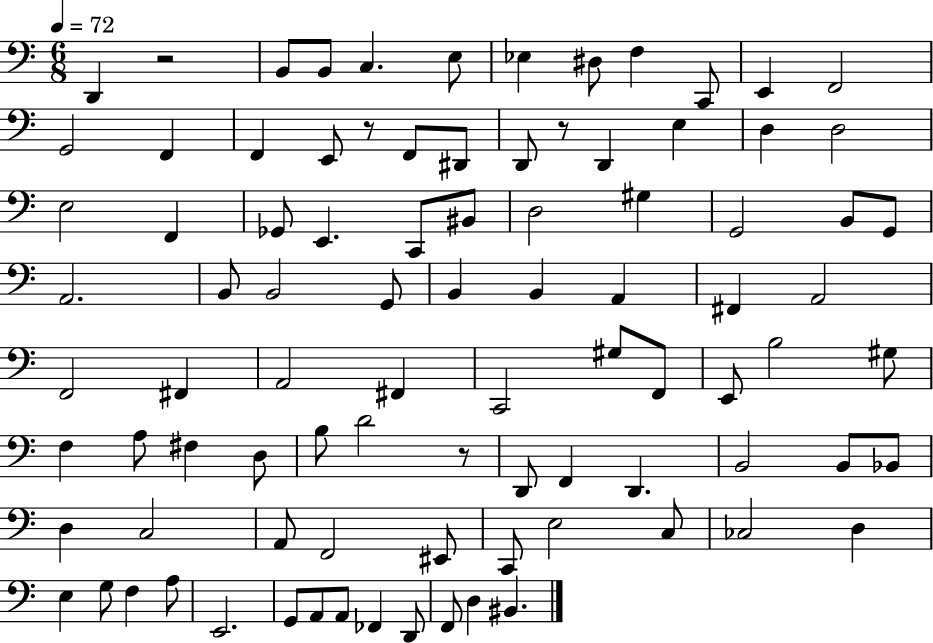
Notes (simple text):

D2/q R/h B2/e B2/e C3/q. E3/e Eb3/q D#3/e F3/q C2/e E2/q F2/h G2/h F2/q F2/q E2/e R/e F2/e D#2/e D2/e R/e D2/q E3/q D3/q D3/h E3/h F2/q Gb2/e E2/q. C2/e B#2/e D3/h G#3/q G2/h B2/e G2/e A2/h. B2/e B2/h G2/e B2/q B2/q A2/q F#2/q A2/h F2/h F#2/q A2/h F#2/q C2/h G#3/e F2/e E2/e B3/h G#3/e F3/q A3/e F#3/q D3/e B3/e D4/h R/e D2/e F2/q D2/q. B2/h B2/e Bb2/e D3/q C3/h A2/e F2/h E#2/e C2/e E3/h C3/e Cb3/h D3/q E3/q G3/e F3/q A3/e E2/h. G2/e A2/e A2/e Fb2/q D2/e F2/e D3/q B#2/q.